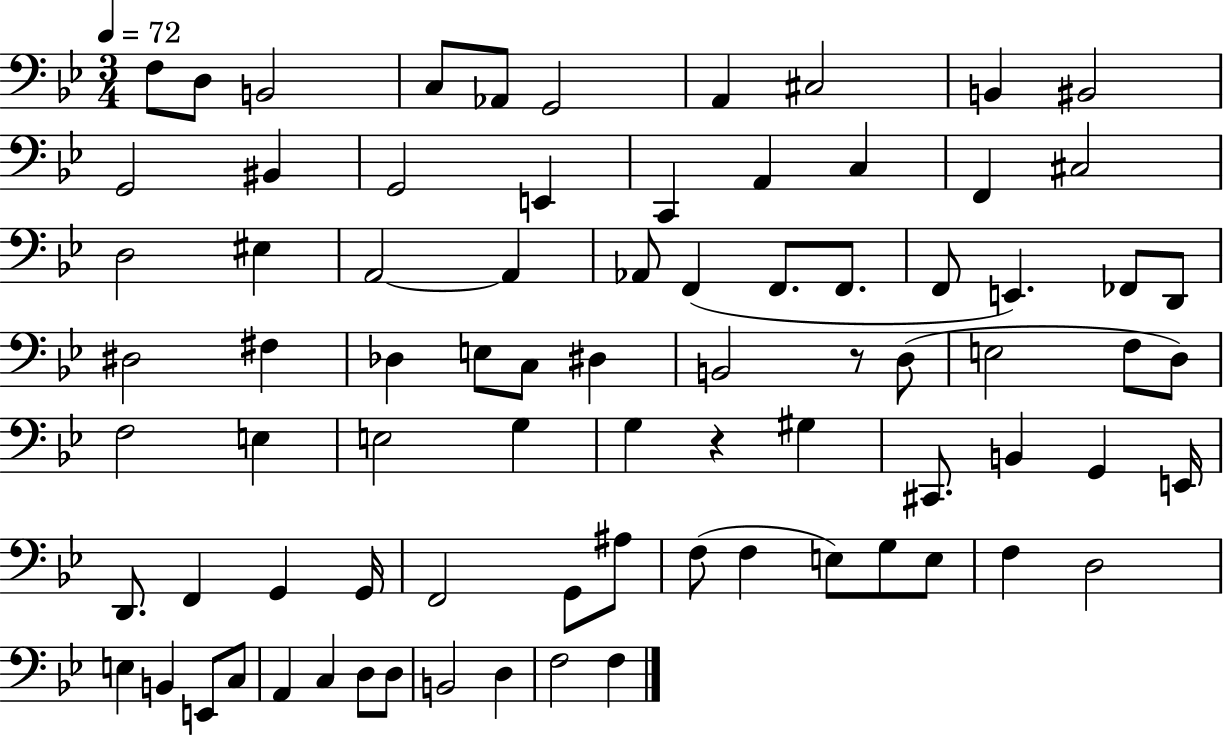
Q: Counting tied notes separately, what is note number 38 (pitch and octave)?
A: B2